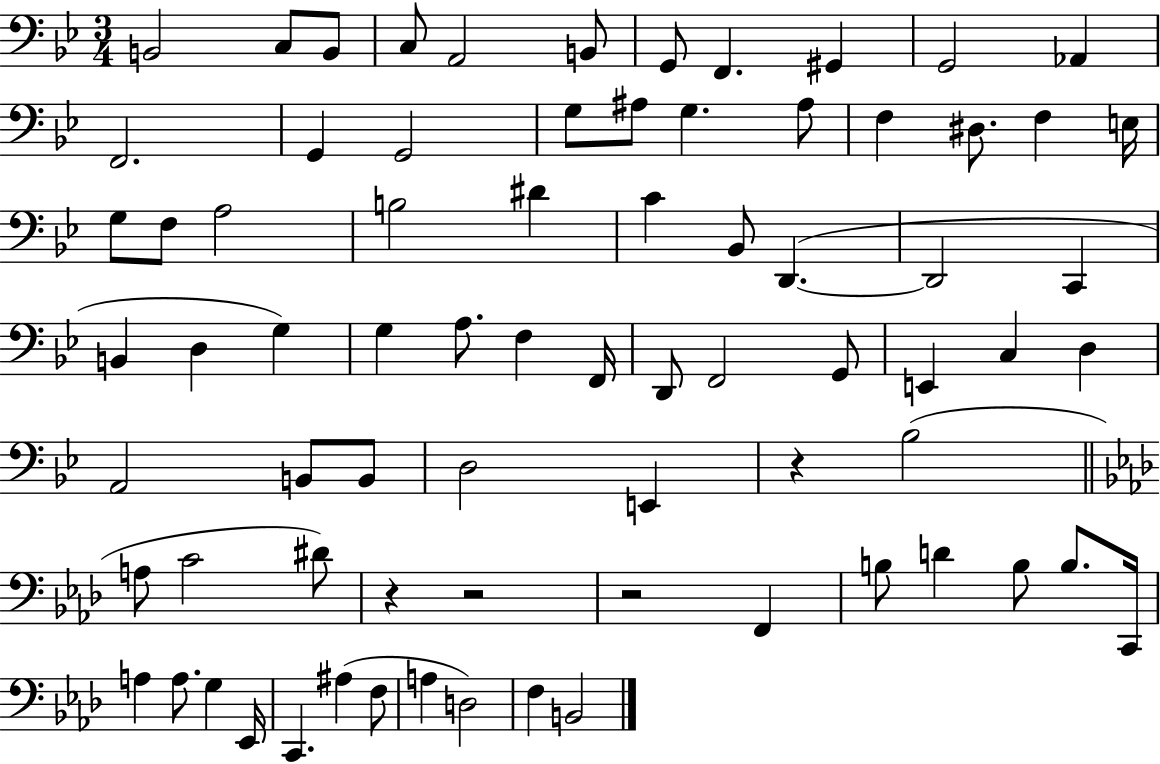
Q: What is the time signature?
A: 3/4